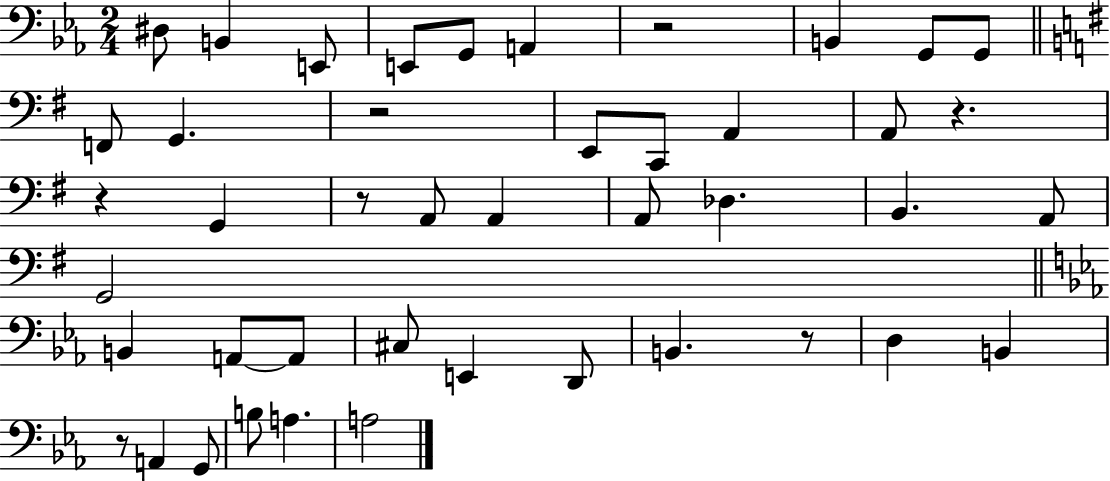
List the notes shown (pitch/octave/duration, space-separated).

D#3/e B2/q E2/e E2/e G2/e A2/q R/h B2/q G2/e G2/e F2/e G2/q. R/h E2/e C2/e A2/q A2/e R/q. R/q G2/q R/e A2/e A2/q A2/e Db3/q. B2/q. A2/e G2/h B2/q A2/e A2/e C#3/e E2/q D2/e B2/q. R/e D3/q B2/q R/e A2/q G2/e B3/e A3/q. A3/h